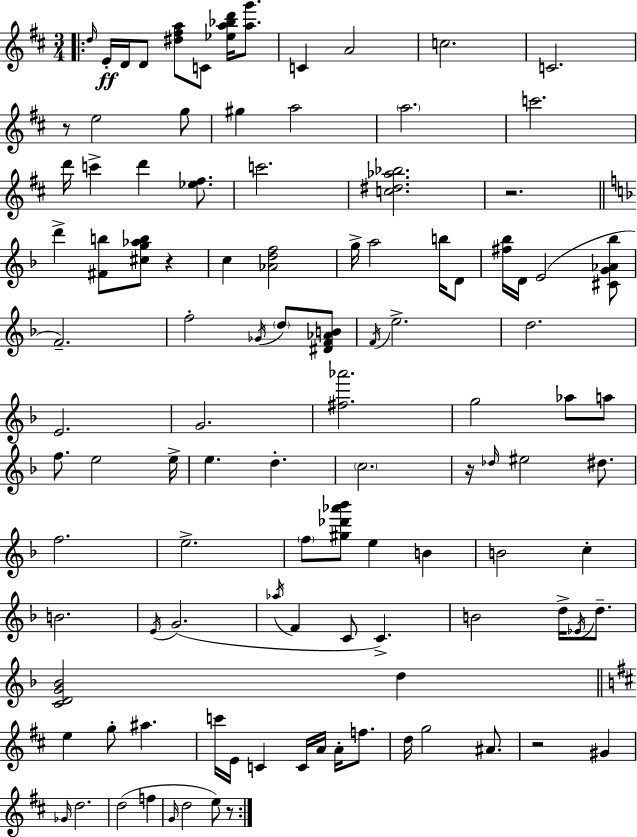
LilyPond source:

{
  \clef treble
  \numericTimeSignature
  \time 3/4
  \key d \major
  \repeat volta 2 { \bar ".|:" \grace { d''16 }\ff e'16-. d'16 d'8 <dis'' fis'' a''>8 c'8 <ees'' a'' bes'' d'''>16 <a'' g'''>8. | c'4 a'2 | c''2. | c'2. | \break r8 e''2 g''8 | gis''4 a''2 | \parenthesize a''2. | c'''2. | \break d'''16 c'''4-> d'''4 <ees'' fis''>8. | c'''2. | <c'' dis'' aes'' bes''>2. | r2. | \break \bar "||" \break \key d \minor d'''4-> <fis' b''>8 <cis'' g'' aes'' b''>8 r4 | c''4 <aes' d'' f''>2 | g''16-> a''2 b''16 d'8 | <fis'' bes''>16 d'16 e'2( <cis' g' aes' bes''>8 | \break f'2.--) | f''2-. \acciaccatura { ges'16 } \parenthesize d''8 <dis' f' aes' b'>8 | \acciaccatura { f'16 } e''2.-> | d''2. | \break e'2. | g'2. | <fis'' aes'''>2. | g''2 aes''8 a''8 | \break f''8. e''2 e''16-> | e''4. d''4.-. | \parenthesize c''2. | r16 \grace { des''16 } eis''2 dis''8. | \break f''2. | e''2.-> | \parenthesize f''8 <gis'' des''' aes''' bes'''>8 e''4 b'4 | b'2 c''4-. | \break b'2. | \acciaccatura { e'16 } g'2.( | \acciaccatura { aes''16 } f'4 c'8 c'4.->) | b'2 d''16-> \acciaccatura { ees'16 } d''8.-- | \break <c' d' g' bes'>2 d''4 | \bar "||" \break \key d \major e''4 g''8-. ais''4. | c'''16 e'16 c'4 c'16 a'16 a'16-. f''8. | d''16 g''2 ais'8. | r2 gis'4 | \break \grace { ges'16 } d''2. | d''2( f''4 | \grace { g'16 } d''2 e''8) r8 | }
}